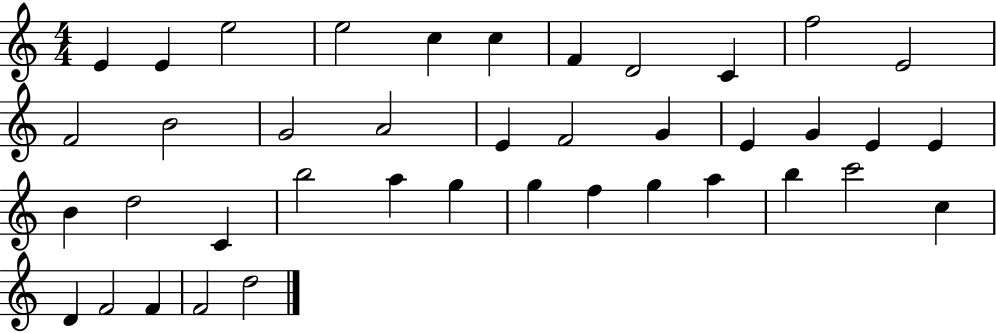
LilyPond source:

{
  \clef treble
  \numericTimeSignature
  \time 4/4
  \key c \major
  e'4 e'4 e''2 | e''2 c''4 c''4 | f'4 d'2 c'4 | f''2 e'2 | \break f'2 b'2 | g'2 a'2 | e'4 f'2 g'4 | e'4 g'4 e'4 e'4 | \break b'4 d''2 c'4 | b''2 a''4 g''4 | g''4 f''4 g''4 a''4 | b''4 c'''2 c''4 | \break d'4 f'2 f'4 | f'2 d''2 | \bar "|."
}